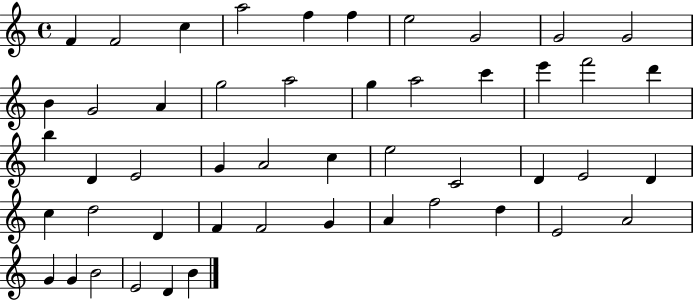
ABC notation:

X:1
T:
M:C
L:1/8
K:C
F2 F4 c2 | a4 f2 f2 | e4 G4 | G4 G4 |
B2 G4 A2 | g4 a4 | g2 a4 c'2 | e'2 f'4 d'2 |
b2 D2 E4 | G2 A4 c2 | e4 C4 | D2 E4 D2 |
c2 d4 D2 | F2 F4 G2 | A2 f4 d2 | E4 A4 |
G2 G2 B4 | E4 D2 B2 |]